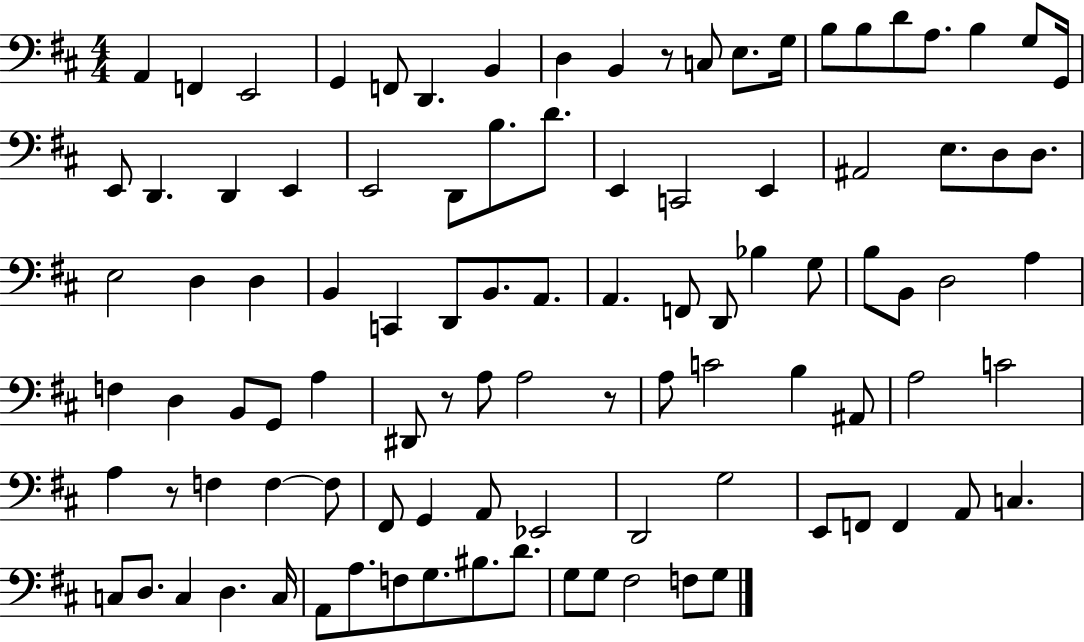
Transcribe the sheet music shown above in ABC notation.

X:1
T:
M:4/4
L:1/8
K:D clef=bass
A,,2 =F,,2 E,,4 | G,,2 =F,, D,,3 B,,2 | D,2 B,,2 z =C, E,3/2 G,/2 | B, B, D A,3/2 B,2 G, G,,/2 |
E,, D,,3 D,,2 E,,2 | E,,4 D,, B,3/2 D3/2 | E,,2 =C,,4 E,,2 | ^A,,4 E,3/2 D, D,3/2 |
E,4 D,2 D,2 | B,,2 =C,,2 D,, B,,3/2 A,,3/2 | A,,3 =F,, D,, _B,2 G, | B, B,, D,4 A,2 |
=F,2 D,2 B,, G,, A,2 | ^D,, z A, A,4 z | A, =C4 B,2 ^A,, | A,4 =C4 |
A,2 z =F,2 =F,2- =F, | F,, G,,2 A,, _E,,4 | D,,4 G,4 | E,, =F,, =F,,2 A,, =C,3 |
=C, D,3/2 =C,2 D,3 =C,/2 | A,, A,3/2 =F, G,3/2 ^B,3/2 D3/2 | G, G, F,4 =F, G, |]